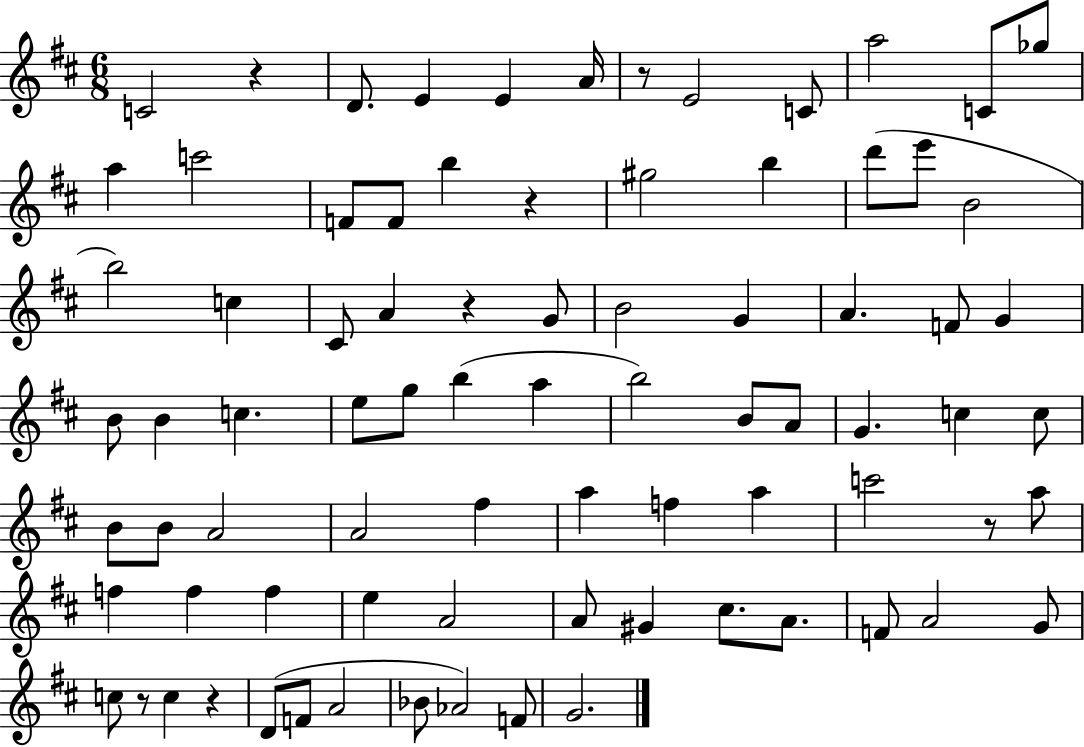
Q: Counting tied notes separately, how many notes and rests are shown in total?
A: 81